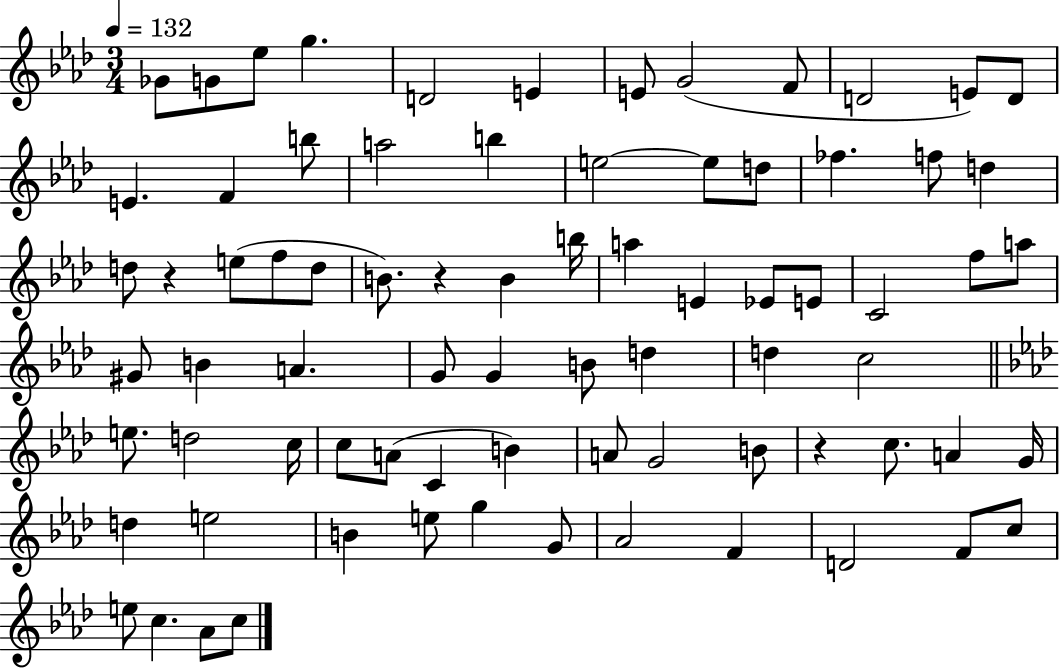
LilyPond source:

{
  \clef treble
  \numericTimeSignature
  \time 3/4
  \key aes \major
  \tempo 4 = 132
  ges'8 g'8 ees''8 g''4. | d'2 e'4 | e'8 g'2( f'8 | d'2 e'8) d'8 | \break e'4. f'4 b''8 | a''2 b''4 | e''2~ e''8 d''8 | fes''4. f''8 d''4 | \break d''8 r4 e''8( f''8 d''8 | b'8.) r4 b'4 b''16 | a''4 e'4 ees'8 e'8 | c'2 f''8 a''8 | \break gis'8 b'4 a'4. | g'8 g'4 b'8 d''4 | d''4 c''2 | \bar "||" \break \key f \minor e''8. d''2 c''16 | c''8 a'8( c'4 b'4) | a'8 g'2 b'8 | r4 c''8. a'4 g'16 | \break d''4 e''2 | b'4 e''8 g''4 g'8 | aes'2 f'4 | d'2 f'8 c''8 | \break e''8 c''4. aes'8 c''8 | \bar "|."
}